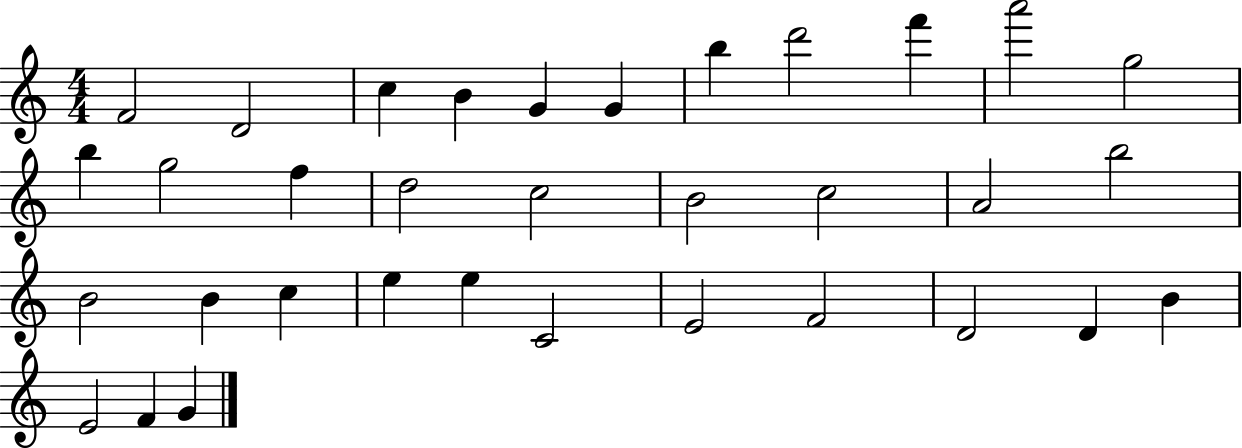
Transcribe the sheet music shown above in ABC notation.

X:1
T:
M:4/4
L:1/8
K:C
F4 D4 | c2 B2 G2 G2 | b2 d'4 f'2 | a'4 g4 |
b2 g4 f2 | d4 c4 | B4 c4 | A4 b4 |
B4 B2 c2 | e2 e2 C4 | E4 F4 | D4 D2 B2 |
E4 F2 G2 |]